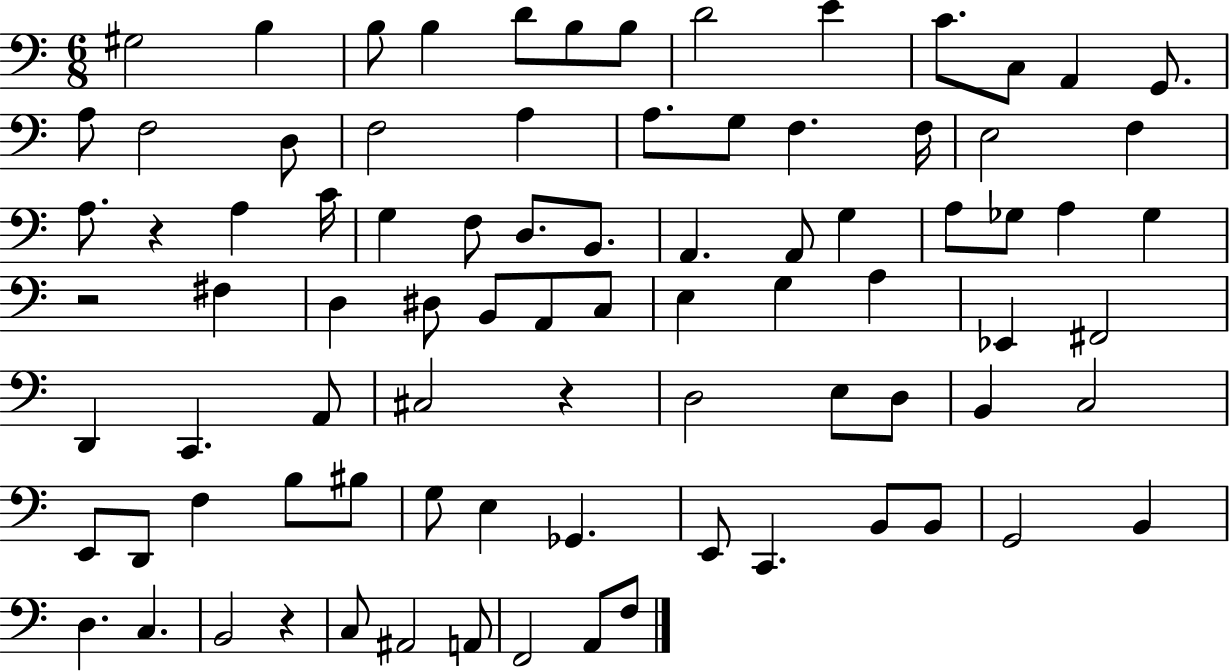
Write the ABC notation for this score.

X:1
T:
M:6/8
L:1/8
K:C clef=bass
^G,4 B,2 | B, B,2 D B, B, | D4 E2 | C3/2 C, A,,2 G,,3/2 |
A, F,4 D, | F,4 A,2 | A,3/2 G, F,3 F,/2 | E,4 F,2 |
A,3/2 z2 A,2 C/2 | G,2 F, D,3/2 B,,3/2 | A,,3 A,, G,2 | A, _G, A,2 _G,2 |
z4 ^F,2 | D,2 ^D, B,, A,, C, | E,2 G,2 A,2 | _E,,2 ^F,,4 |
D,,2 C,,3 A,, | ^C,4 z2 | D,4 E, D, | B,,2 C,4 |
E,, D,, F,2 B, ^B, | G, E,2 _G,,3 | E,, C,,3 B,, B,, | G,,4 B,,2 |
D,3 C,3 | B,,4 z2 | C, ^A,,4 =A,, | F,,4 A,, F, |]